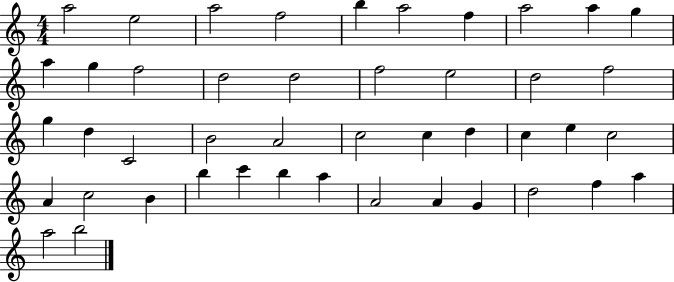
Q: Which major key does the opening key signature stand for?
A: C major